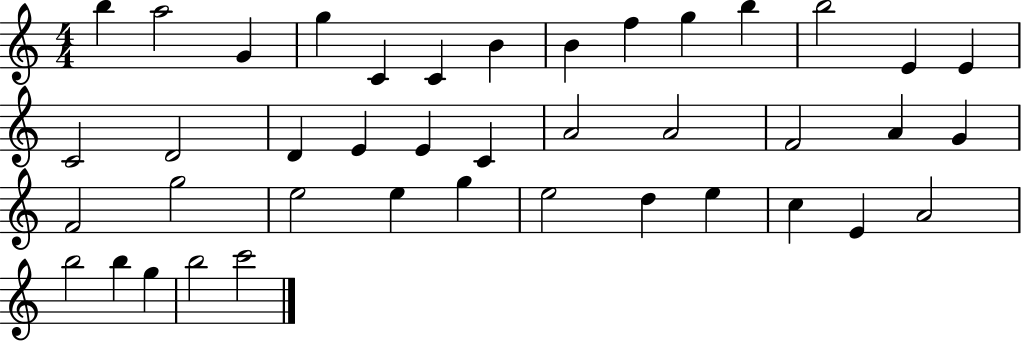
X:1
T:
M:4/4
L:1/8
K:C
b2 a4 G2 | g2 C2 C2 B2 | B2 f2 g2 b2 | b4 E2 E2 |
C4 D4 | D2 E2 E2 C2 | A4 A4 | F4 A2 G2 |
F4 g4 | e4 e2 g2 | e4 d2 e2 | c2 E2 A4 |
b4 b2 g2 | b4 c'4 |]